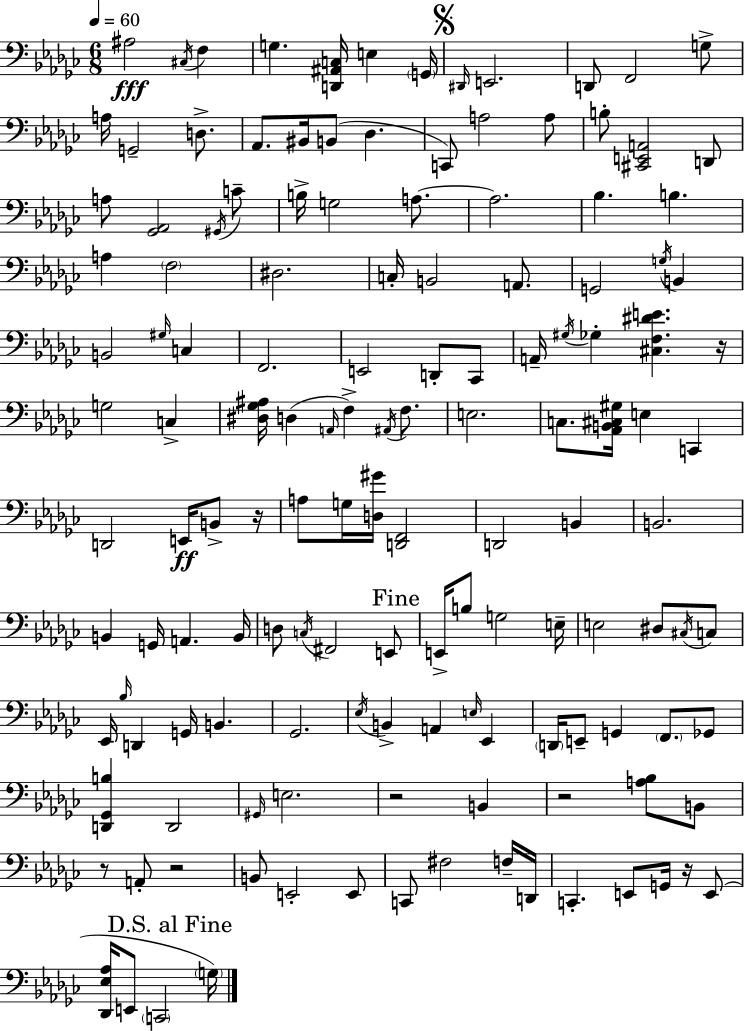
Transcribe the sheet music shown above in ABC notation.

X:1
T:
M:6/8
L:1/8
Q:1/4=60
K:Ebm clef=bass
!fff!^A,4 {/^C,/2} F,2 | =G,3 [=D,,^A,,=C,]/2 =E,2 =G,,/2 !segno!| {^D,,/2} =E,,6 | =D,, F,,4 !accent!=G, |
=A,/2 !tenuto!=G,,4 !accent!=D,3/2 | A,,3/2 ^B,,/2 (=B,, D,3 | =C,,) =A,4 =A, | .=B, [^C,,=E,,=A,,]4 =D,, |
=A, [G,,_A,,]4 {/^G,,/2} !tenuto!=C | !accent!=B,/2 =G,4 =A,3/2- | =A,6 | B,3 =B,3 |
=A,2 F,4 | ^D,6 | .=C,/2 =B,,4 =A,,3/2 | =G,,4 {/=G,/2} =B,,2 |
=B,,4 {^G,/2} =C,2 | F,,6 | =E,,4 .=D,, C,, | !tenuto!=A,,/2 {/^G,/2} ._G,2 [^C,F,^D=E]3 z/2 |
=G,4 !accent!=C,2 | [^D,G,^A,]/2 (=D,2 {=A,,/2} !accent!F,2) {/^A,,/2} F,3/2 | =E,6 | =C,3/2 [A,,=B,,^C,^G,]/2 =E,2 =C,,2 |
=D,,4 !ff!=E,,/2 !accent!=B,, z/2 | =A, =G,/2 [=D,^G]/2 [=D,,F,,]4 | =D,,4 =B,,2 | =B,,6 |
=B,,2 =G,,/2 =A,,3 =B,,/2 | =D, {/=C,/2} ^F,,4 =E,, "^Fine"| !accent!=E,,/2 =B, =G,4 !tenuto!=E,/2 | =E,4 ^D, {/^C,/2} =C, |
E,,/2 {B,/2} =D,,2 =G,,/2 =B,,3 | G,,6 | {/E,/2} !accent!=B,,2 =A,,2 {=E,/2} _E,,2 | =D,,/2 !tenuto!=E,, =G,,2 F,,3/2 _G,, |
[=D,,G,,=B,]2 =D,,4 | {^G,,/2} =E,6 | z4 =B,,2 | z4 [=A,B,] =B,, |
z .=A,, z4 | =B,, .=E,,4 =E,, | =C,, ^F,4 !tenuto!=F,/2 =D,,/2 | .=C,,3 =E,, =G,,/2 z/2 (=E,, |
[D,,E,A,]/2 =E,, =C,,4 =G,/2) "^D.S. al Fine"|]